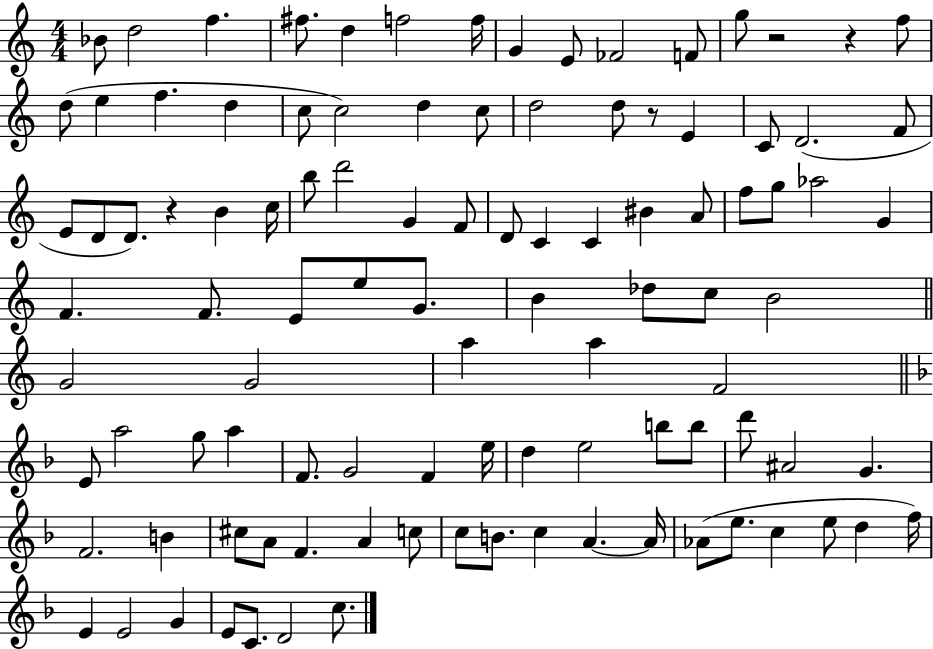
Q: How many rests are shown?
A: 4